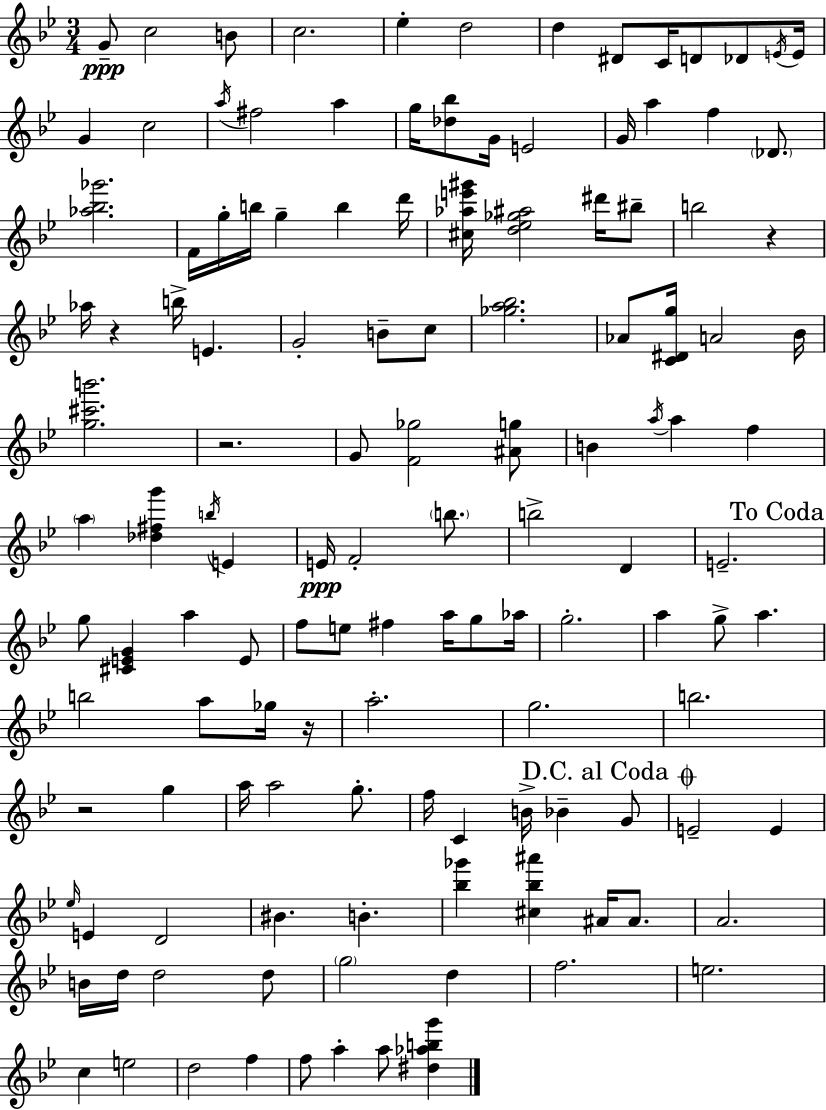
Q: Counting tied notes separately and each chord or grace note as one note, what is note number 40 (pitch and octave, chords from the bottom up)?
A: B5